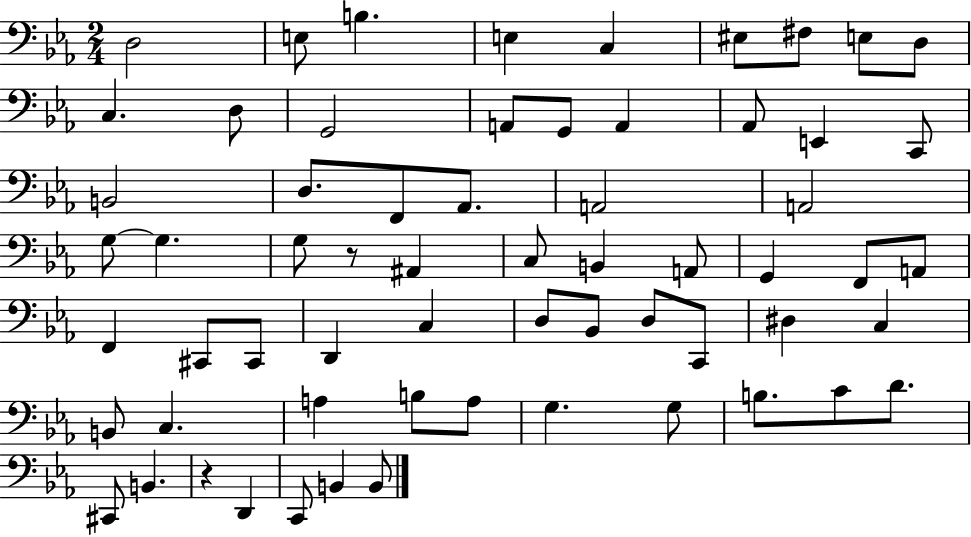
D3/h E3/e B3/q. E3/q C3/q E#3/e F#3/e E3/e D3/e C3/q. D3/e G2/h A2/e G2/e A2/q Ab2/e E2/q C2/e B2/h D3/e. F2/e Ab2/e. A2/h A2/h G3/e G3/q. G3/e R/e A#2/q C3/e B2/q A2/e G2/q F2/e A2/e F2/q C#2/e C#2/e D2/q C3/q D3/e Bb2/e D3/e C2/e D#3/q C3/q B2/e C3/q. A3/q B3/e A3/e G3/q. G3/e B3/e. C4/e D4/e. C#2/e B2/q. R/q D2/q C2/e B2/q B2/e